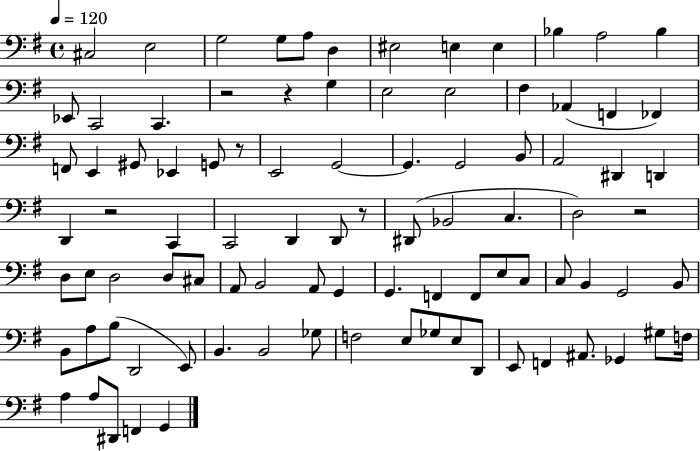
C#3/h E3/h G3/h G3/e A3/e D3/q E#3/h E3/q E3/q Bb3/q A3/h Bb3/q Eb2/e C2/h C2/q. R/h R/q G3/q E3/h E3/h F#3/q Ab2/q F2/q Fb2/q F2/e E2/q G#2/e Eb2/q G2/e R/e E2/h G2/h G2/q. G2/h B2/e A2/h D#2/q D2/q D2/q R/h C2/q C2/h D2/q D2/e R/e D#2/e Bb2/h C3/q. D3/h R/h D3/e E3/e D3/h D3/e C#3/e A2/e B2/h A2/e G2/q G2/q. F2/q F2/e E3/e C3/e C3/e B2/q G2/h B2/e B2/e A3/e B3/e D2/h E2/e B2/q. B2/h Gb3/e F3/h E3/e Gb3/e E3/e D2/e E2/e F2/q A#2/e. Gb2/q G#3/e F3/s A3/q A3/e D#2/e F2/q G2/q